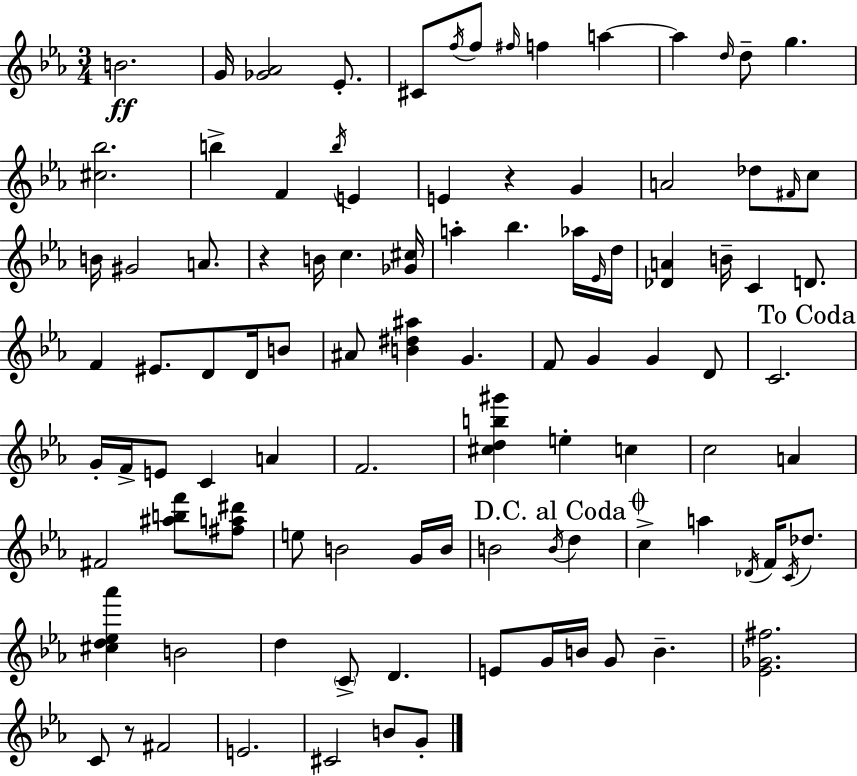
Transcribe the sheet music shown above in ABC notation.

X:1
T:
M:3/4
L:1/8
K:Cm
!ff!=B6 | G/2 [_GA]4 .E3/2 | ^C {/f/2} f {^f/2} =f2 =a2- | =a2 {d/2} !tenuto!d g3 |
[^cb]6 | !accent!=b2 F2 {/=b/2} =E2 | =E2 z2 G2 | =A4 _d {^F/2} c |
=B/2 ^G4 =A3/2 | z2 =B/2 c3 [_G^c]/2 | .=a2 b3 _a/2 {E/2} d/2 | [_D=A]2 !tenuto!=B/2 C2 =D3/2 |
F2 ^E3/2 D D/2 =B | ^A [=B^d^a]2 G3 | F G2 G2 D | C6 "^To Coda"|
.G/2 !accent!F/2 =E C2 =A2 | F6 | [^cd=b^g']2 .=e2 =c2 | c4 =A2 |
^F4 [^a=b=f'] [^f=a^d'] | =e =B4 G/2 =B/2 | =B4 {/=B/2} d2 "^D.C. al Coda"| !coda!!accent!c2 =a2 {/_D/2} F/2 {/C/2} _d3/2 |
[^cdea']2 =B4 | d2 !accent!C D3 | =E G/2 =B/2 G !tenuto!=B3 | [E_G^f]6 |
C z ^F4 | =E6 | ^C4 =B .G |]